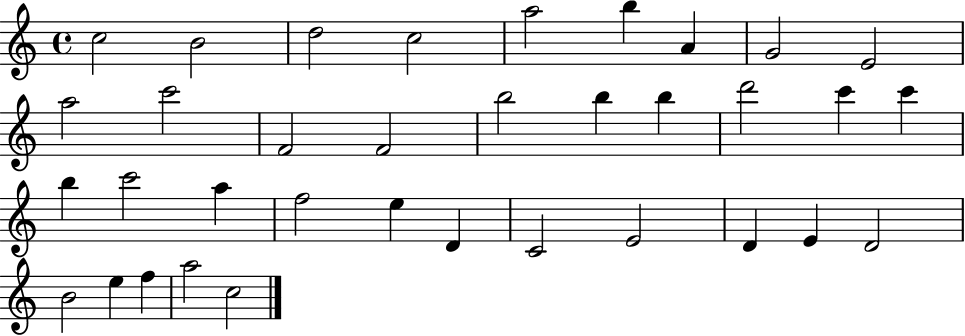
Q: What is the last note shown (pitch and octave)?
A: C5